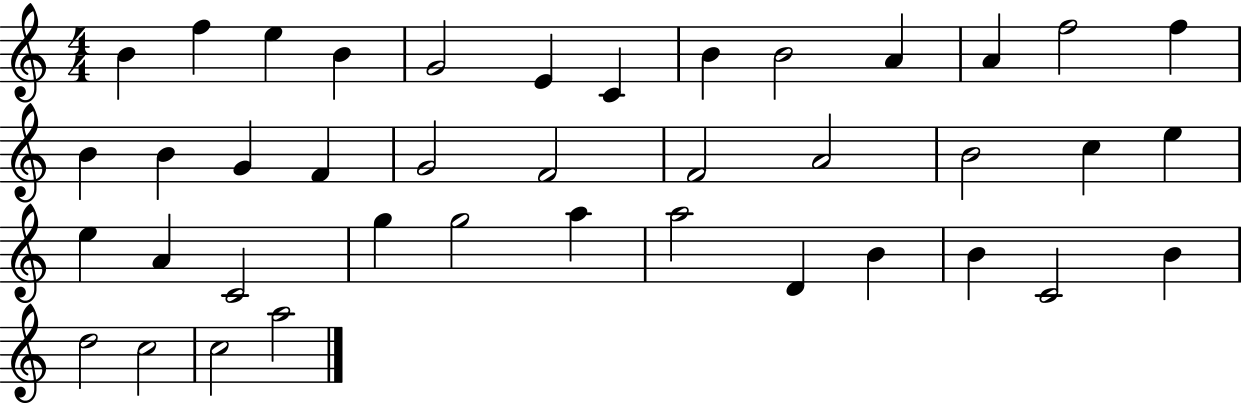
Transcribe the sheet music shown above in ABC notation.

X:1
T:
M:4/4
L:1/8
K:C
B2 f2 e2 B2 | G4 E2 C2 | B2 B4 A2 | A2 f4 f2 |
B2 B2 G2 F2 | G4 F4 | F4 A4 | B4 c2 e2 |
e2 A2 C4 | g2 g4 a2 | a4 D2 B2 | B2 C4 B2 |
d4 c4 | c4 a4 |]